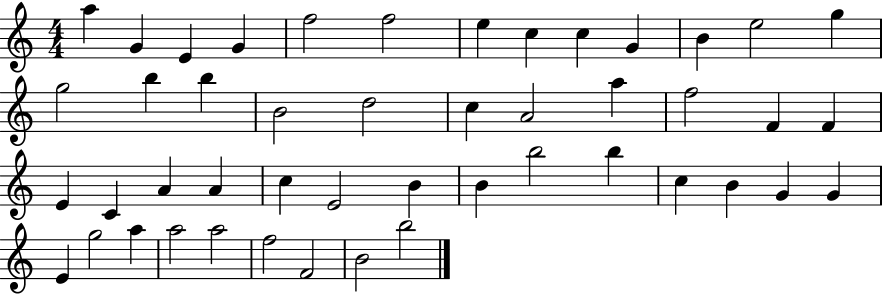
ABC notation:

X:1
T:
M:4/4
L:1/8
K:C
a2 G2 E2 G2 | f4 f4 | e2 c2 c2 G2 | B2 e4 g2 |
g4 b2 b2 | B4 d4 | c2 A4 a2 | f4 F2 F2 |
E2 C2 A2 A2 | c2 E4 B2 | B2 b4 b2 | c2 B2 G2 G2 |
E2 g4 a2 | a4 a4 | f4 F4 | B4 b4 |]